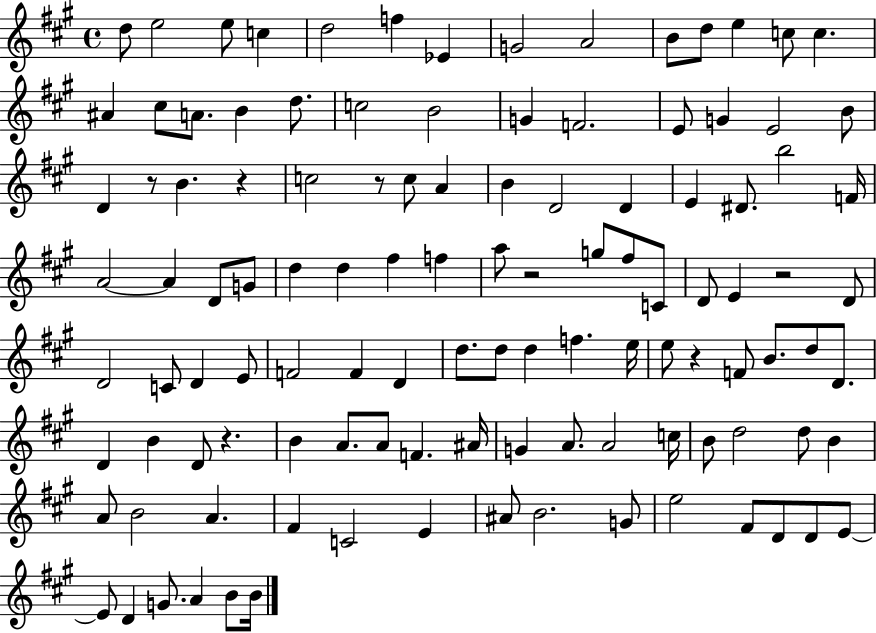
D5/e E5/h E5/e C5/q D5/h F5/q Eb4/q G4/h A4/h B4/e D5/e E5/q C5/e C5/q. A#4/q C#5/e A4/e. B4/q D5/e. C5/h B4/h G4/q F4/h. E4/e G4/q E4/h B4/e D4/q R/e B4/q. R/q C5/h R/e C5/e A4/q B4/q D4/h D4/q E4/q D#4/e. B5/h F4/s A4/h A4/q D4/e G4/e D5/q D5/q F#5/q F5/q A5/e R/h G5/e F#5/e C4/e D4/e E4/q R/h D4/e D4/h C4/e D4/q E4/e F4/h F4/q D4/q D5/e. D5/e D5/q F5/q. E5/s E5/e R/q F4/e B4/e. D5/e D4/e. D4/q B4/q D4/e R/q. B4/q A4/e. A4/e F4/q. A#4/s G4/q A4/e. A4/h C5/s B4/e D5/h D5/e B4/q A4/e B4/h A4/q. F#4/q C4/h E4/q A#4/e B4/h. G4/e E5/h F#4/e D4/e D4/e E4/e E4/e D4/q G4/e. A4/q B4/e B4/s